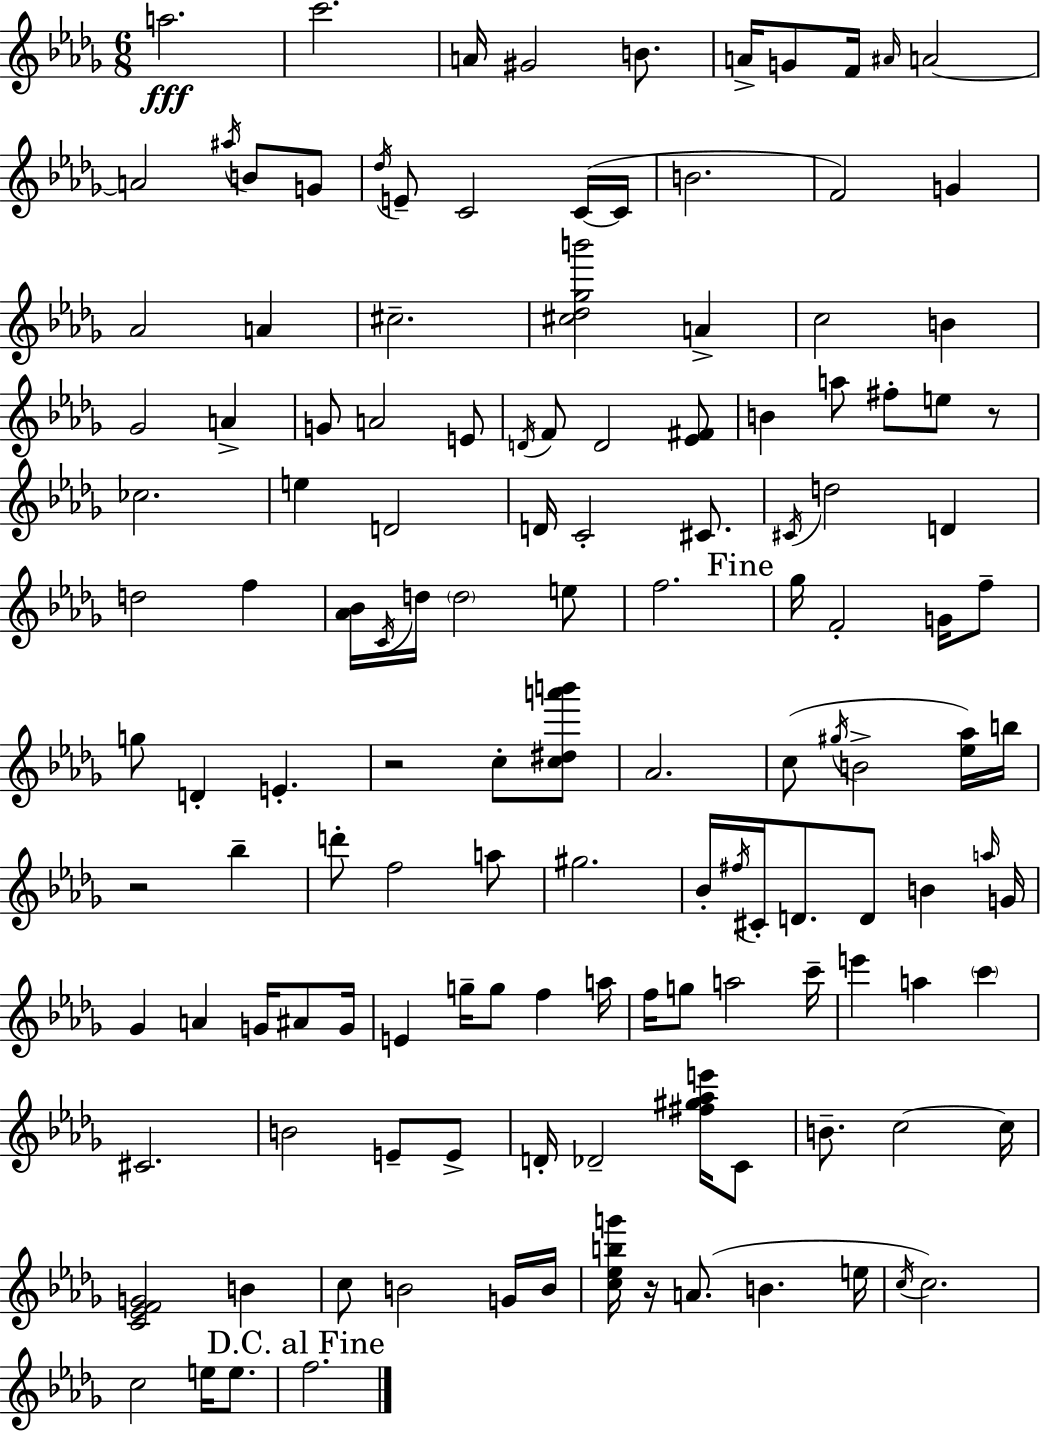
{
  \clef treble
  \numericTimeSignature
  \time 6/8
  \key bes \minor
  a''2.\fff | c'''2. | a'16 gis'2 b'8. | a'16-> g'8 f'16 \grace { ais'16 } a'2~ | \break a'2 \acciaccatura { ais''16 } b'8 g'8 | \acciaccatura { des''16 } e'8-- c'2 c'16~( c'16 | b'2. | f'2) g'4 | \break aes'2 a'4 | cis''2.-- | <cis'' des'' ges'' b'''>2 a'4-> | c''2 b'4 | \break ges'2 a'4-> | g'8 a'2 e'8 | \acciaccatura { d'16 } f'8 d'2 <ees' fis'>8 | b'4 a''8 fis''8-. e''8 r8 | \break ces''2. | e''4 d'2 | d'16 c'2-. cis'8. | \acciaccatura { cis'16 } d''2 d'4 | \break d''2 f''4 | <aes' bes'>16 \acciaccatura { c'16 } d''16 \parenthesize d''2 e''8 | f''2. | \once \override Score.RehearsalMark.break-visibility = #begin-of-line-invisible \once \override Score.RehearsalMark.self-alignment-X = #RIGHT \mark "Fine" ges''16 f'2-. g'16 f''8-- | \break g''8 d'4-. e'4.-. | r2 c''8-. <c'' dis'' a''' b'''>8 | aes'2. | c''8( \acciaccatura { gis''16 } b'2-> <ees'' aes''>16) b''16 | \break r2 bes''4-- | d'''8-. f''2 a''8 | gis''2. | bes'16-. \acciaccatura { fis''16 } cis'16-. d'8. d'8 b'4 \grace { a''16 } g'16 | \break ges'4 a'4 g'16 ais'8 g'16 | e'4 g''16-- g''8 f''4 a''16 | f''16 g''8 a''2 c'''16-- | e'''4 a''4 \parenthesize c'''4 | \break cis'2. | b'2 e'8-- e'8-> | d'16-. des'2-- <fis'' gis'' aes'' e'''>16 c'8 | b'8.-- c''2~ c''16 | \break <c' ees' f' g'>2 b'4 | c''8 b'2 g'16 b'16 | <c'' ees'' b'' g'''>16 r16 a'8.( b'4. e''16 | \acciaccatura { c''16 }) c''2. | \break c''2 e''16 e''8. | f''2. | \once \override Score.RehearsalMark.break-visibility = #begin-of-line-invisible \once \override Score.RehearsalMark.self-alignment-X = #RIGHT \mark "D.C. al Fine" \bar "|."
}